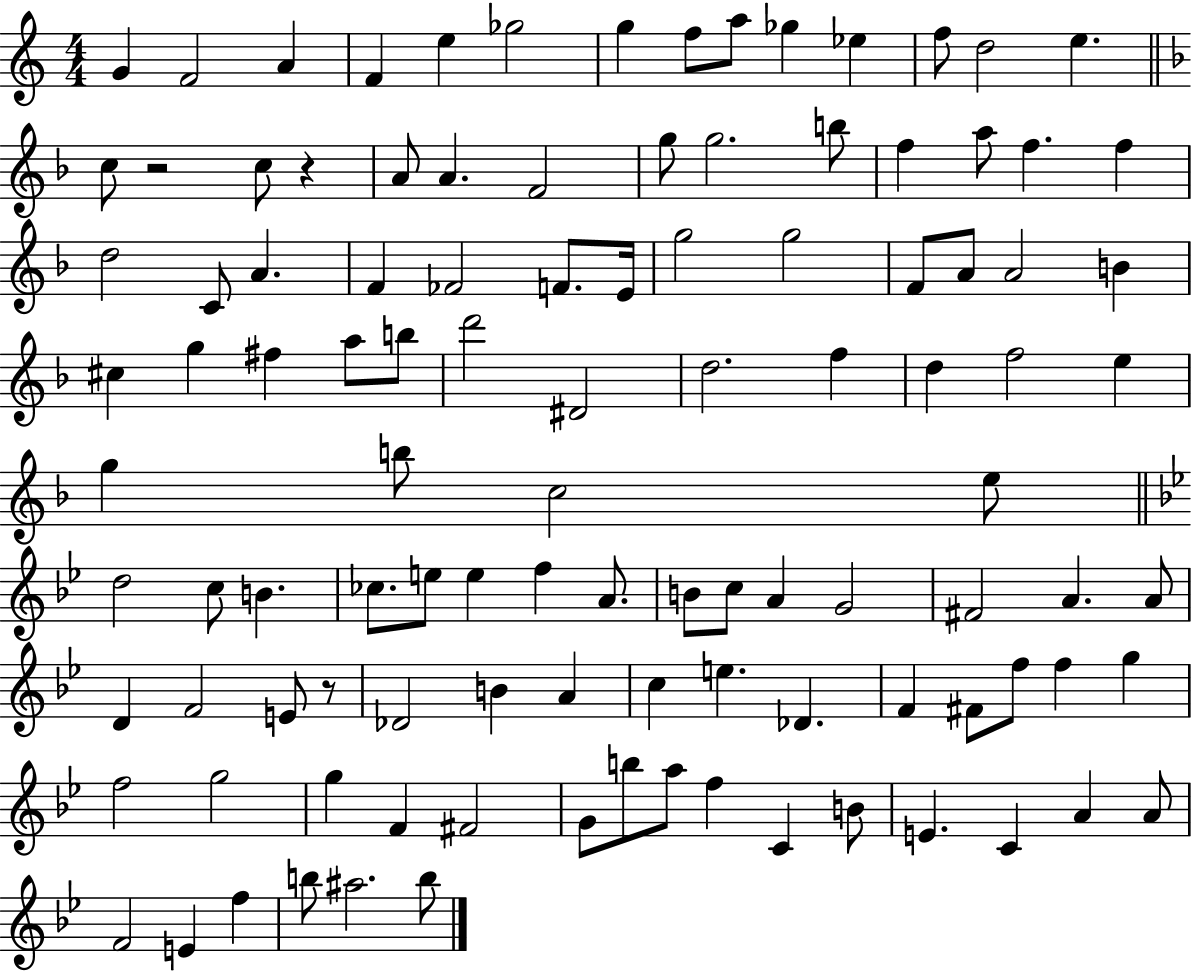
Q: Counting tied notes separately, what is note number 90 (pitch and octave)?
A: G4